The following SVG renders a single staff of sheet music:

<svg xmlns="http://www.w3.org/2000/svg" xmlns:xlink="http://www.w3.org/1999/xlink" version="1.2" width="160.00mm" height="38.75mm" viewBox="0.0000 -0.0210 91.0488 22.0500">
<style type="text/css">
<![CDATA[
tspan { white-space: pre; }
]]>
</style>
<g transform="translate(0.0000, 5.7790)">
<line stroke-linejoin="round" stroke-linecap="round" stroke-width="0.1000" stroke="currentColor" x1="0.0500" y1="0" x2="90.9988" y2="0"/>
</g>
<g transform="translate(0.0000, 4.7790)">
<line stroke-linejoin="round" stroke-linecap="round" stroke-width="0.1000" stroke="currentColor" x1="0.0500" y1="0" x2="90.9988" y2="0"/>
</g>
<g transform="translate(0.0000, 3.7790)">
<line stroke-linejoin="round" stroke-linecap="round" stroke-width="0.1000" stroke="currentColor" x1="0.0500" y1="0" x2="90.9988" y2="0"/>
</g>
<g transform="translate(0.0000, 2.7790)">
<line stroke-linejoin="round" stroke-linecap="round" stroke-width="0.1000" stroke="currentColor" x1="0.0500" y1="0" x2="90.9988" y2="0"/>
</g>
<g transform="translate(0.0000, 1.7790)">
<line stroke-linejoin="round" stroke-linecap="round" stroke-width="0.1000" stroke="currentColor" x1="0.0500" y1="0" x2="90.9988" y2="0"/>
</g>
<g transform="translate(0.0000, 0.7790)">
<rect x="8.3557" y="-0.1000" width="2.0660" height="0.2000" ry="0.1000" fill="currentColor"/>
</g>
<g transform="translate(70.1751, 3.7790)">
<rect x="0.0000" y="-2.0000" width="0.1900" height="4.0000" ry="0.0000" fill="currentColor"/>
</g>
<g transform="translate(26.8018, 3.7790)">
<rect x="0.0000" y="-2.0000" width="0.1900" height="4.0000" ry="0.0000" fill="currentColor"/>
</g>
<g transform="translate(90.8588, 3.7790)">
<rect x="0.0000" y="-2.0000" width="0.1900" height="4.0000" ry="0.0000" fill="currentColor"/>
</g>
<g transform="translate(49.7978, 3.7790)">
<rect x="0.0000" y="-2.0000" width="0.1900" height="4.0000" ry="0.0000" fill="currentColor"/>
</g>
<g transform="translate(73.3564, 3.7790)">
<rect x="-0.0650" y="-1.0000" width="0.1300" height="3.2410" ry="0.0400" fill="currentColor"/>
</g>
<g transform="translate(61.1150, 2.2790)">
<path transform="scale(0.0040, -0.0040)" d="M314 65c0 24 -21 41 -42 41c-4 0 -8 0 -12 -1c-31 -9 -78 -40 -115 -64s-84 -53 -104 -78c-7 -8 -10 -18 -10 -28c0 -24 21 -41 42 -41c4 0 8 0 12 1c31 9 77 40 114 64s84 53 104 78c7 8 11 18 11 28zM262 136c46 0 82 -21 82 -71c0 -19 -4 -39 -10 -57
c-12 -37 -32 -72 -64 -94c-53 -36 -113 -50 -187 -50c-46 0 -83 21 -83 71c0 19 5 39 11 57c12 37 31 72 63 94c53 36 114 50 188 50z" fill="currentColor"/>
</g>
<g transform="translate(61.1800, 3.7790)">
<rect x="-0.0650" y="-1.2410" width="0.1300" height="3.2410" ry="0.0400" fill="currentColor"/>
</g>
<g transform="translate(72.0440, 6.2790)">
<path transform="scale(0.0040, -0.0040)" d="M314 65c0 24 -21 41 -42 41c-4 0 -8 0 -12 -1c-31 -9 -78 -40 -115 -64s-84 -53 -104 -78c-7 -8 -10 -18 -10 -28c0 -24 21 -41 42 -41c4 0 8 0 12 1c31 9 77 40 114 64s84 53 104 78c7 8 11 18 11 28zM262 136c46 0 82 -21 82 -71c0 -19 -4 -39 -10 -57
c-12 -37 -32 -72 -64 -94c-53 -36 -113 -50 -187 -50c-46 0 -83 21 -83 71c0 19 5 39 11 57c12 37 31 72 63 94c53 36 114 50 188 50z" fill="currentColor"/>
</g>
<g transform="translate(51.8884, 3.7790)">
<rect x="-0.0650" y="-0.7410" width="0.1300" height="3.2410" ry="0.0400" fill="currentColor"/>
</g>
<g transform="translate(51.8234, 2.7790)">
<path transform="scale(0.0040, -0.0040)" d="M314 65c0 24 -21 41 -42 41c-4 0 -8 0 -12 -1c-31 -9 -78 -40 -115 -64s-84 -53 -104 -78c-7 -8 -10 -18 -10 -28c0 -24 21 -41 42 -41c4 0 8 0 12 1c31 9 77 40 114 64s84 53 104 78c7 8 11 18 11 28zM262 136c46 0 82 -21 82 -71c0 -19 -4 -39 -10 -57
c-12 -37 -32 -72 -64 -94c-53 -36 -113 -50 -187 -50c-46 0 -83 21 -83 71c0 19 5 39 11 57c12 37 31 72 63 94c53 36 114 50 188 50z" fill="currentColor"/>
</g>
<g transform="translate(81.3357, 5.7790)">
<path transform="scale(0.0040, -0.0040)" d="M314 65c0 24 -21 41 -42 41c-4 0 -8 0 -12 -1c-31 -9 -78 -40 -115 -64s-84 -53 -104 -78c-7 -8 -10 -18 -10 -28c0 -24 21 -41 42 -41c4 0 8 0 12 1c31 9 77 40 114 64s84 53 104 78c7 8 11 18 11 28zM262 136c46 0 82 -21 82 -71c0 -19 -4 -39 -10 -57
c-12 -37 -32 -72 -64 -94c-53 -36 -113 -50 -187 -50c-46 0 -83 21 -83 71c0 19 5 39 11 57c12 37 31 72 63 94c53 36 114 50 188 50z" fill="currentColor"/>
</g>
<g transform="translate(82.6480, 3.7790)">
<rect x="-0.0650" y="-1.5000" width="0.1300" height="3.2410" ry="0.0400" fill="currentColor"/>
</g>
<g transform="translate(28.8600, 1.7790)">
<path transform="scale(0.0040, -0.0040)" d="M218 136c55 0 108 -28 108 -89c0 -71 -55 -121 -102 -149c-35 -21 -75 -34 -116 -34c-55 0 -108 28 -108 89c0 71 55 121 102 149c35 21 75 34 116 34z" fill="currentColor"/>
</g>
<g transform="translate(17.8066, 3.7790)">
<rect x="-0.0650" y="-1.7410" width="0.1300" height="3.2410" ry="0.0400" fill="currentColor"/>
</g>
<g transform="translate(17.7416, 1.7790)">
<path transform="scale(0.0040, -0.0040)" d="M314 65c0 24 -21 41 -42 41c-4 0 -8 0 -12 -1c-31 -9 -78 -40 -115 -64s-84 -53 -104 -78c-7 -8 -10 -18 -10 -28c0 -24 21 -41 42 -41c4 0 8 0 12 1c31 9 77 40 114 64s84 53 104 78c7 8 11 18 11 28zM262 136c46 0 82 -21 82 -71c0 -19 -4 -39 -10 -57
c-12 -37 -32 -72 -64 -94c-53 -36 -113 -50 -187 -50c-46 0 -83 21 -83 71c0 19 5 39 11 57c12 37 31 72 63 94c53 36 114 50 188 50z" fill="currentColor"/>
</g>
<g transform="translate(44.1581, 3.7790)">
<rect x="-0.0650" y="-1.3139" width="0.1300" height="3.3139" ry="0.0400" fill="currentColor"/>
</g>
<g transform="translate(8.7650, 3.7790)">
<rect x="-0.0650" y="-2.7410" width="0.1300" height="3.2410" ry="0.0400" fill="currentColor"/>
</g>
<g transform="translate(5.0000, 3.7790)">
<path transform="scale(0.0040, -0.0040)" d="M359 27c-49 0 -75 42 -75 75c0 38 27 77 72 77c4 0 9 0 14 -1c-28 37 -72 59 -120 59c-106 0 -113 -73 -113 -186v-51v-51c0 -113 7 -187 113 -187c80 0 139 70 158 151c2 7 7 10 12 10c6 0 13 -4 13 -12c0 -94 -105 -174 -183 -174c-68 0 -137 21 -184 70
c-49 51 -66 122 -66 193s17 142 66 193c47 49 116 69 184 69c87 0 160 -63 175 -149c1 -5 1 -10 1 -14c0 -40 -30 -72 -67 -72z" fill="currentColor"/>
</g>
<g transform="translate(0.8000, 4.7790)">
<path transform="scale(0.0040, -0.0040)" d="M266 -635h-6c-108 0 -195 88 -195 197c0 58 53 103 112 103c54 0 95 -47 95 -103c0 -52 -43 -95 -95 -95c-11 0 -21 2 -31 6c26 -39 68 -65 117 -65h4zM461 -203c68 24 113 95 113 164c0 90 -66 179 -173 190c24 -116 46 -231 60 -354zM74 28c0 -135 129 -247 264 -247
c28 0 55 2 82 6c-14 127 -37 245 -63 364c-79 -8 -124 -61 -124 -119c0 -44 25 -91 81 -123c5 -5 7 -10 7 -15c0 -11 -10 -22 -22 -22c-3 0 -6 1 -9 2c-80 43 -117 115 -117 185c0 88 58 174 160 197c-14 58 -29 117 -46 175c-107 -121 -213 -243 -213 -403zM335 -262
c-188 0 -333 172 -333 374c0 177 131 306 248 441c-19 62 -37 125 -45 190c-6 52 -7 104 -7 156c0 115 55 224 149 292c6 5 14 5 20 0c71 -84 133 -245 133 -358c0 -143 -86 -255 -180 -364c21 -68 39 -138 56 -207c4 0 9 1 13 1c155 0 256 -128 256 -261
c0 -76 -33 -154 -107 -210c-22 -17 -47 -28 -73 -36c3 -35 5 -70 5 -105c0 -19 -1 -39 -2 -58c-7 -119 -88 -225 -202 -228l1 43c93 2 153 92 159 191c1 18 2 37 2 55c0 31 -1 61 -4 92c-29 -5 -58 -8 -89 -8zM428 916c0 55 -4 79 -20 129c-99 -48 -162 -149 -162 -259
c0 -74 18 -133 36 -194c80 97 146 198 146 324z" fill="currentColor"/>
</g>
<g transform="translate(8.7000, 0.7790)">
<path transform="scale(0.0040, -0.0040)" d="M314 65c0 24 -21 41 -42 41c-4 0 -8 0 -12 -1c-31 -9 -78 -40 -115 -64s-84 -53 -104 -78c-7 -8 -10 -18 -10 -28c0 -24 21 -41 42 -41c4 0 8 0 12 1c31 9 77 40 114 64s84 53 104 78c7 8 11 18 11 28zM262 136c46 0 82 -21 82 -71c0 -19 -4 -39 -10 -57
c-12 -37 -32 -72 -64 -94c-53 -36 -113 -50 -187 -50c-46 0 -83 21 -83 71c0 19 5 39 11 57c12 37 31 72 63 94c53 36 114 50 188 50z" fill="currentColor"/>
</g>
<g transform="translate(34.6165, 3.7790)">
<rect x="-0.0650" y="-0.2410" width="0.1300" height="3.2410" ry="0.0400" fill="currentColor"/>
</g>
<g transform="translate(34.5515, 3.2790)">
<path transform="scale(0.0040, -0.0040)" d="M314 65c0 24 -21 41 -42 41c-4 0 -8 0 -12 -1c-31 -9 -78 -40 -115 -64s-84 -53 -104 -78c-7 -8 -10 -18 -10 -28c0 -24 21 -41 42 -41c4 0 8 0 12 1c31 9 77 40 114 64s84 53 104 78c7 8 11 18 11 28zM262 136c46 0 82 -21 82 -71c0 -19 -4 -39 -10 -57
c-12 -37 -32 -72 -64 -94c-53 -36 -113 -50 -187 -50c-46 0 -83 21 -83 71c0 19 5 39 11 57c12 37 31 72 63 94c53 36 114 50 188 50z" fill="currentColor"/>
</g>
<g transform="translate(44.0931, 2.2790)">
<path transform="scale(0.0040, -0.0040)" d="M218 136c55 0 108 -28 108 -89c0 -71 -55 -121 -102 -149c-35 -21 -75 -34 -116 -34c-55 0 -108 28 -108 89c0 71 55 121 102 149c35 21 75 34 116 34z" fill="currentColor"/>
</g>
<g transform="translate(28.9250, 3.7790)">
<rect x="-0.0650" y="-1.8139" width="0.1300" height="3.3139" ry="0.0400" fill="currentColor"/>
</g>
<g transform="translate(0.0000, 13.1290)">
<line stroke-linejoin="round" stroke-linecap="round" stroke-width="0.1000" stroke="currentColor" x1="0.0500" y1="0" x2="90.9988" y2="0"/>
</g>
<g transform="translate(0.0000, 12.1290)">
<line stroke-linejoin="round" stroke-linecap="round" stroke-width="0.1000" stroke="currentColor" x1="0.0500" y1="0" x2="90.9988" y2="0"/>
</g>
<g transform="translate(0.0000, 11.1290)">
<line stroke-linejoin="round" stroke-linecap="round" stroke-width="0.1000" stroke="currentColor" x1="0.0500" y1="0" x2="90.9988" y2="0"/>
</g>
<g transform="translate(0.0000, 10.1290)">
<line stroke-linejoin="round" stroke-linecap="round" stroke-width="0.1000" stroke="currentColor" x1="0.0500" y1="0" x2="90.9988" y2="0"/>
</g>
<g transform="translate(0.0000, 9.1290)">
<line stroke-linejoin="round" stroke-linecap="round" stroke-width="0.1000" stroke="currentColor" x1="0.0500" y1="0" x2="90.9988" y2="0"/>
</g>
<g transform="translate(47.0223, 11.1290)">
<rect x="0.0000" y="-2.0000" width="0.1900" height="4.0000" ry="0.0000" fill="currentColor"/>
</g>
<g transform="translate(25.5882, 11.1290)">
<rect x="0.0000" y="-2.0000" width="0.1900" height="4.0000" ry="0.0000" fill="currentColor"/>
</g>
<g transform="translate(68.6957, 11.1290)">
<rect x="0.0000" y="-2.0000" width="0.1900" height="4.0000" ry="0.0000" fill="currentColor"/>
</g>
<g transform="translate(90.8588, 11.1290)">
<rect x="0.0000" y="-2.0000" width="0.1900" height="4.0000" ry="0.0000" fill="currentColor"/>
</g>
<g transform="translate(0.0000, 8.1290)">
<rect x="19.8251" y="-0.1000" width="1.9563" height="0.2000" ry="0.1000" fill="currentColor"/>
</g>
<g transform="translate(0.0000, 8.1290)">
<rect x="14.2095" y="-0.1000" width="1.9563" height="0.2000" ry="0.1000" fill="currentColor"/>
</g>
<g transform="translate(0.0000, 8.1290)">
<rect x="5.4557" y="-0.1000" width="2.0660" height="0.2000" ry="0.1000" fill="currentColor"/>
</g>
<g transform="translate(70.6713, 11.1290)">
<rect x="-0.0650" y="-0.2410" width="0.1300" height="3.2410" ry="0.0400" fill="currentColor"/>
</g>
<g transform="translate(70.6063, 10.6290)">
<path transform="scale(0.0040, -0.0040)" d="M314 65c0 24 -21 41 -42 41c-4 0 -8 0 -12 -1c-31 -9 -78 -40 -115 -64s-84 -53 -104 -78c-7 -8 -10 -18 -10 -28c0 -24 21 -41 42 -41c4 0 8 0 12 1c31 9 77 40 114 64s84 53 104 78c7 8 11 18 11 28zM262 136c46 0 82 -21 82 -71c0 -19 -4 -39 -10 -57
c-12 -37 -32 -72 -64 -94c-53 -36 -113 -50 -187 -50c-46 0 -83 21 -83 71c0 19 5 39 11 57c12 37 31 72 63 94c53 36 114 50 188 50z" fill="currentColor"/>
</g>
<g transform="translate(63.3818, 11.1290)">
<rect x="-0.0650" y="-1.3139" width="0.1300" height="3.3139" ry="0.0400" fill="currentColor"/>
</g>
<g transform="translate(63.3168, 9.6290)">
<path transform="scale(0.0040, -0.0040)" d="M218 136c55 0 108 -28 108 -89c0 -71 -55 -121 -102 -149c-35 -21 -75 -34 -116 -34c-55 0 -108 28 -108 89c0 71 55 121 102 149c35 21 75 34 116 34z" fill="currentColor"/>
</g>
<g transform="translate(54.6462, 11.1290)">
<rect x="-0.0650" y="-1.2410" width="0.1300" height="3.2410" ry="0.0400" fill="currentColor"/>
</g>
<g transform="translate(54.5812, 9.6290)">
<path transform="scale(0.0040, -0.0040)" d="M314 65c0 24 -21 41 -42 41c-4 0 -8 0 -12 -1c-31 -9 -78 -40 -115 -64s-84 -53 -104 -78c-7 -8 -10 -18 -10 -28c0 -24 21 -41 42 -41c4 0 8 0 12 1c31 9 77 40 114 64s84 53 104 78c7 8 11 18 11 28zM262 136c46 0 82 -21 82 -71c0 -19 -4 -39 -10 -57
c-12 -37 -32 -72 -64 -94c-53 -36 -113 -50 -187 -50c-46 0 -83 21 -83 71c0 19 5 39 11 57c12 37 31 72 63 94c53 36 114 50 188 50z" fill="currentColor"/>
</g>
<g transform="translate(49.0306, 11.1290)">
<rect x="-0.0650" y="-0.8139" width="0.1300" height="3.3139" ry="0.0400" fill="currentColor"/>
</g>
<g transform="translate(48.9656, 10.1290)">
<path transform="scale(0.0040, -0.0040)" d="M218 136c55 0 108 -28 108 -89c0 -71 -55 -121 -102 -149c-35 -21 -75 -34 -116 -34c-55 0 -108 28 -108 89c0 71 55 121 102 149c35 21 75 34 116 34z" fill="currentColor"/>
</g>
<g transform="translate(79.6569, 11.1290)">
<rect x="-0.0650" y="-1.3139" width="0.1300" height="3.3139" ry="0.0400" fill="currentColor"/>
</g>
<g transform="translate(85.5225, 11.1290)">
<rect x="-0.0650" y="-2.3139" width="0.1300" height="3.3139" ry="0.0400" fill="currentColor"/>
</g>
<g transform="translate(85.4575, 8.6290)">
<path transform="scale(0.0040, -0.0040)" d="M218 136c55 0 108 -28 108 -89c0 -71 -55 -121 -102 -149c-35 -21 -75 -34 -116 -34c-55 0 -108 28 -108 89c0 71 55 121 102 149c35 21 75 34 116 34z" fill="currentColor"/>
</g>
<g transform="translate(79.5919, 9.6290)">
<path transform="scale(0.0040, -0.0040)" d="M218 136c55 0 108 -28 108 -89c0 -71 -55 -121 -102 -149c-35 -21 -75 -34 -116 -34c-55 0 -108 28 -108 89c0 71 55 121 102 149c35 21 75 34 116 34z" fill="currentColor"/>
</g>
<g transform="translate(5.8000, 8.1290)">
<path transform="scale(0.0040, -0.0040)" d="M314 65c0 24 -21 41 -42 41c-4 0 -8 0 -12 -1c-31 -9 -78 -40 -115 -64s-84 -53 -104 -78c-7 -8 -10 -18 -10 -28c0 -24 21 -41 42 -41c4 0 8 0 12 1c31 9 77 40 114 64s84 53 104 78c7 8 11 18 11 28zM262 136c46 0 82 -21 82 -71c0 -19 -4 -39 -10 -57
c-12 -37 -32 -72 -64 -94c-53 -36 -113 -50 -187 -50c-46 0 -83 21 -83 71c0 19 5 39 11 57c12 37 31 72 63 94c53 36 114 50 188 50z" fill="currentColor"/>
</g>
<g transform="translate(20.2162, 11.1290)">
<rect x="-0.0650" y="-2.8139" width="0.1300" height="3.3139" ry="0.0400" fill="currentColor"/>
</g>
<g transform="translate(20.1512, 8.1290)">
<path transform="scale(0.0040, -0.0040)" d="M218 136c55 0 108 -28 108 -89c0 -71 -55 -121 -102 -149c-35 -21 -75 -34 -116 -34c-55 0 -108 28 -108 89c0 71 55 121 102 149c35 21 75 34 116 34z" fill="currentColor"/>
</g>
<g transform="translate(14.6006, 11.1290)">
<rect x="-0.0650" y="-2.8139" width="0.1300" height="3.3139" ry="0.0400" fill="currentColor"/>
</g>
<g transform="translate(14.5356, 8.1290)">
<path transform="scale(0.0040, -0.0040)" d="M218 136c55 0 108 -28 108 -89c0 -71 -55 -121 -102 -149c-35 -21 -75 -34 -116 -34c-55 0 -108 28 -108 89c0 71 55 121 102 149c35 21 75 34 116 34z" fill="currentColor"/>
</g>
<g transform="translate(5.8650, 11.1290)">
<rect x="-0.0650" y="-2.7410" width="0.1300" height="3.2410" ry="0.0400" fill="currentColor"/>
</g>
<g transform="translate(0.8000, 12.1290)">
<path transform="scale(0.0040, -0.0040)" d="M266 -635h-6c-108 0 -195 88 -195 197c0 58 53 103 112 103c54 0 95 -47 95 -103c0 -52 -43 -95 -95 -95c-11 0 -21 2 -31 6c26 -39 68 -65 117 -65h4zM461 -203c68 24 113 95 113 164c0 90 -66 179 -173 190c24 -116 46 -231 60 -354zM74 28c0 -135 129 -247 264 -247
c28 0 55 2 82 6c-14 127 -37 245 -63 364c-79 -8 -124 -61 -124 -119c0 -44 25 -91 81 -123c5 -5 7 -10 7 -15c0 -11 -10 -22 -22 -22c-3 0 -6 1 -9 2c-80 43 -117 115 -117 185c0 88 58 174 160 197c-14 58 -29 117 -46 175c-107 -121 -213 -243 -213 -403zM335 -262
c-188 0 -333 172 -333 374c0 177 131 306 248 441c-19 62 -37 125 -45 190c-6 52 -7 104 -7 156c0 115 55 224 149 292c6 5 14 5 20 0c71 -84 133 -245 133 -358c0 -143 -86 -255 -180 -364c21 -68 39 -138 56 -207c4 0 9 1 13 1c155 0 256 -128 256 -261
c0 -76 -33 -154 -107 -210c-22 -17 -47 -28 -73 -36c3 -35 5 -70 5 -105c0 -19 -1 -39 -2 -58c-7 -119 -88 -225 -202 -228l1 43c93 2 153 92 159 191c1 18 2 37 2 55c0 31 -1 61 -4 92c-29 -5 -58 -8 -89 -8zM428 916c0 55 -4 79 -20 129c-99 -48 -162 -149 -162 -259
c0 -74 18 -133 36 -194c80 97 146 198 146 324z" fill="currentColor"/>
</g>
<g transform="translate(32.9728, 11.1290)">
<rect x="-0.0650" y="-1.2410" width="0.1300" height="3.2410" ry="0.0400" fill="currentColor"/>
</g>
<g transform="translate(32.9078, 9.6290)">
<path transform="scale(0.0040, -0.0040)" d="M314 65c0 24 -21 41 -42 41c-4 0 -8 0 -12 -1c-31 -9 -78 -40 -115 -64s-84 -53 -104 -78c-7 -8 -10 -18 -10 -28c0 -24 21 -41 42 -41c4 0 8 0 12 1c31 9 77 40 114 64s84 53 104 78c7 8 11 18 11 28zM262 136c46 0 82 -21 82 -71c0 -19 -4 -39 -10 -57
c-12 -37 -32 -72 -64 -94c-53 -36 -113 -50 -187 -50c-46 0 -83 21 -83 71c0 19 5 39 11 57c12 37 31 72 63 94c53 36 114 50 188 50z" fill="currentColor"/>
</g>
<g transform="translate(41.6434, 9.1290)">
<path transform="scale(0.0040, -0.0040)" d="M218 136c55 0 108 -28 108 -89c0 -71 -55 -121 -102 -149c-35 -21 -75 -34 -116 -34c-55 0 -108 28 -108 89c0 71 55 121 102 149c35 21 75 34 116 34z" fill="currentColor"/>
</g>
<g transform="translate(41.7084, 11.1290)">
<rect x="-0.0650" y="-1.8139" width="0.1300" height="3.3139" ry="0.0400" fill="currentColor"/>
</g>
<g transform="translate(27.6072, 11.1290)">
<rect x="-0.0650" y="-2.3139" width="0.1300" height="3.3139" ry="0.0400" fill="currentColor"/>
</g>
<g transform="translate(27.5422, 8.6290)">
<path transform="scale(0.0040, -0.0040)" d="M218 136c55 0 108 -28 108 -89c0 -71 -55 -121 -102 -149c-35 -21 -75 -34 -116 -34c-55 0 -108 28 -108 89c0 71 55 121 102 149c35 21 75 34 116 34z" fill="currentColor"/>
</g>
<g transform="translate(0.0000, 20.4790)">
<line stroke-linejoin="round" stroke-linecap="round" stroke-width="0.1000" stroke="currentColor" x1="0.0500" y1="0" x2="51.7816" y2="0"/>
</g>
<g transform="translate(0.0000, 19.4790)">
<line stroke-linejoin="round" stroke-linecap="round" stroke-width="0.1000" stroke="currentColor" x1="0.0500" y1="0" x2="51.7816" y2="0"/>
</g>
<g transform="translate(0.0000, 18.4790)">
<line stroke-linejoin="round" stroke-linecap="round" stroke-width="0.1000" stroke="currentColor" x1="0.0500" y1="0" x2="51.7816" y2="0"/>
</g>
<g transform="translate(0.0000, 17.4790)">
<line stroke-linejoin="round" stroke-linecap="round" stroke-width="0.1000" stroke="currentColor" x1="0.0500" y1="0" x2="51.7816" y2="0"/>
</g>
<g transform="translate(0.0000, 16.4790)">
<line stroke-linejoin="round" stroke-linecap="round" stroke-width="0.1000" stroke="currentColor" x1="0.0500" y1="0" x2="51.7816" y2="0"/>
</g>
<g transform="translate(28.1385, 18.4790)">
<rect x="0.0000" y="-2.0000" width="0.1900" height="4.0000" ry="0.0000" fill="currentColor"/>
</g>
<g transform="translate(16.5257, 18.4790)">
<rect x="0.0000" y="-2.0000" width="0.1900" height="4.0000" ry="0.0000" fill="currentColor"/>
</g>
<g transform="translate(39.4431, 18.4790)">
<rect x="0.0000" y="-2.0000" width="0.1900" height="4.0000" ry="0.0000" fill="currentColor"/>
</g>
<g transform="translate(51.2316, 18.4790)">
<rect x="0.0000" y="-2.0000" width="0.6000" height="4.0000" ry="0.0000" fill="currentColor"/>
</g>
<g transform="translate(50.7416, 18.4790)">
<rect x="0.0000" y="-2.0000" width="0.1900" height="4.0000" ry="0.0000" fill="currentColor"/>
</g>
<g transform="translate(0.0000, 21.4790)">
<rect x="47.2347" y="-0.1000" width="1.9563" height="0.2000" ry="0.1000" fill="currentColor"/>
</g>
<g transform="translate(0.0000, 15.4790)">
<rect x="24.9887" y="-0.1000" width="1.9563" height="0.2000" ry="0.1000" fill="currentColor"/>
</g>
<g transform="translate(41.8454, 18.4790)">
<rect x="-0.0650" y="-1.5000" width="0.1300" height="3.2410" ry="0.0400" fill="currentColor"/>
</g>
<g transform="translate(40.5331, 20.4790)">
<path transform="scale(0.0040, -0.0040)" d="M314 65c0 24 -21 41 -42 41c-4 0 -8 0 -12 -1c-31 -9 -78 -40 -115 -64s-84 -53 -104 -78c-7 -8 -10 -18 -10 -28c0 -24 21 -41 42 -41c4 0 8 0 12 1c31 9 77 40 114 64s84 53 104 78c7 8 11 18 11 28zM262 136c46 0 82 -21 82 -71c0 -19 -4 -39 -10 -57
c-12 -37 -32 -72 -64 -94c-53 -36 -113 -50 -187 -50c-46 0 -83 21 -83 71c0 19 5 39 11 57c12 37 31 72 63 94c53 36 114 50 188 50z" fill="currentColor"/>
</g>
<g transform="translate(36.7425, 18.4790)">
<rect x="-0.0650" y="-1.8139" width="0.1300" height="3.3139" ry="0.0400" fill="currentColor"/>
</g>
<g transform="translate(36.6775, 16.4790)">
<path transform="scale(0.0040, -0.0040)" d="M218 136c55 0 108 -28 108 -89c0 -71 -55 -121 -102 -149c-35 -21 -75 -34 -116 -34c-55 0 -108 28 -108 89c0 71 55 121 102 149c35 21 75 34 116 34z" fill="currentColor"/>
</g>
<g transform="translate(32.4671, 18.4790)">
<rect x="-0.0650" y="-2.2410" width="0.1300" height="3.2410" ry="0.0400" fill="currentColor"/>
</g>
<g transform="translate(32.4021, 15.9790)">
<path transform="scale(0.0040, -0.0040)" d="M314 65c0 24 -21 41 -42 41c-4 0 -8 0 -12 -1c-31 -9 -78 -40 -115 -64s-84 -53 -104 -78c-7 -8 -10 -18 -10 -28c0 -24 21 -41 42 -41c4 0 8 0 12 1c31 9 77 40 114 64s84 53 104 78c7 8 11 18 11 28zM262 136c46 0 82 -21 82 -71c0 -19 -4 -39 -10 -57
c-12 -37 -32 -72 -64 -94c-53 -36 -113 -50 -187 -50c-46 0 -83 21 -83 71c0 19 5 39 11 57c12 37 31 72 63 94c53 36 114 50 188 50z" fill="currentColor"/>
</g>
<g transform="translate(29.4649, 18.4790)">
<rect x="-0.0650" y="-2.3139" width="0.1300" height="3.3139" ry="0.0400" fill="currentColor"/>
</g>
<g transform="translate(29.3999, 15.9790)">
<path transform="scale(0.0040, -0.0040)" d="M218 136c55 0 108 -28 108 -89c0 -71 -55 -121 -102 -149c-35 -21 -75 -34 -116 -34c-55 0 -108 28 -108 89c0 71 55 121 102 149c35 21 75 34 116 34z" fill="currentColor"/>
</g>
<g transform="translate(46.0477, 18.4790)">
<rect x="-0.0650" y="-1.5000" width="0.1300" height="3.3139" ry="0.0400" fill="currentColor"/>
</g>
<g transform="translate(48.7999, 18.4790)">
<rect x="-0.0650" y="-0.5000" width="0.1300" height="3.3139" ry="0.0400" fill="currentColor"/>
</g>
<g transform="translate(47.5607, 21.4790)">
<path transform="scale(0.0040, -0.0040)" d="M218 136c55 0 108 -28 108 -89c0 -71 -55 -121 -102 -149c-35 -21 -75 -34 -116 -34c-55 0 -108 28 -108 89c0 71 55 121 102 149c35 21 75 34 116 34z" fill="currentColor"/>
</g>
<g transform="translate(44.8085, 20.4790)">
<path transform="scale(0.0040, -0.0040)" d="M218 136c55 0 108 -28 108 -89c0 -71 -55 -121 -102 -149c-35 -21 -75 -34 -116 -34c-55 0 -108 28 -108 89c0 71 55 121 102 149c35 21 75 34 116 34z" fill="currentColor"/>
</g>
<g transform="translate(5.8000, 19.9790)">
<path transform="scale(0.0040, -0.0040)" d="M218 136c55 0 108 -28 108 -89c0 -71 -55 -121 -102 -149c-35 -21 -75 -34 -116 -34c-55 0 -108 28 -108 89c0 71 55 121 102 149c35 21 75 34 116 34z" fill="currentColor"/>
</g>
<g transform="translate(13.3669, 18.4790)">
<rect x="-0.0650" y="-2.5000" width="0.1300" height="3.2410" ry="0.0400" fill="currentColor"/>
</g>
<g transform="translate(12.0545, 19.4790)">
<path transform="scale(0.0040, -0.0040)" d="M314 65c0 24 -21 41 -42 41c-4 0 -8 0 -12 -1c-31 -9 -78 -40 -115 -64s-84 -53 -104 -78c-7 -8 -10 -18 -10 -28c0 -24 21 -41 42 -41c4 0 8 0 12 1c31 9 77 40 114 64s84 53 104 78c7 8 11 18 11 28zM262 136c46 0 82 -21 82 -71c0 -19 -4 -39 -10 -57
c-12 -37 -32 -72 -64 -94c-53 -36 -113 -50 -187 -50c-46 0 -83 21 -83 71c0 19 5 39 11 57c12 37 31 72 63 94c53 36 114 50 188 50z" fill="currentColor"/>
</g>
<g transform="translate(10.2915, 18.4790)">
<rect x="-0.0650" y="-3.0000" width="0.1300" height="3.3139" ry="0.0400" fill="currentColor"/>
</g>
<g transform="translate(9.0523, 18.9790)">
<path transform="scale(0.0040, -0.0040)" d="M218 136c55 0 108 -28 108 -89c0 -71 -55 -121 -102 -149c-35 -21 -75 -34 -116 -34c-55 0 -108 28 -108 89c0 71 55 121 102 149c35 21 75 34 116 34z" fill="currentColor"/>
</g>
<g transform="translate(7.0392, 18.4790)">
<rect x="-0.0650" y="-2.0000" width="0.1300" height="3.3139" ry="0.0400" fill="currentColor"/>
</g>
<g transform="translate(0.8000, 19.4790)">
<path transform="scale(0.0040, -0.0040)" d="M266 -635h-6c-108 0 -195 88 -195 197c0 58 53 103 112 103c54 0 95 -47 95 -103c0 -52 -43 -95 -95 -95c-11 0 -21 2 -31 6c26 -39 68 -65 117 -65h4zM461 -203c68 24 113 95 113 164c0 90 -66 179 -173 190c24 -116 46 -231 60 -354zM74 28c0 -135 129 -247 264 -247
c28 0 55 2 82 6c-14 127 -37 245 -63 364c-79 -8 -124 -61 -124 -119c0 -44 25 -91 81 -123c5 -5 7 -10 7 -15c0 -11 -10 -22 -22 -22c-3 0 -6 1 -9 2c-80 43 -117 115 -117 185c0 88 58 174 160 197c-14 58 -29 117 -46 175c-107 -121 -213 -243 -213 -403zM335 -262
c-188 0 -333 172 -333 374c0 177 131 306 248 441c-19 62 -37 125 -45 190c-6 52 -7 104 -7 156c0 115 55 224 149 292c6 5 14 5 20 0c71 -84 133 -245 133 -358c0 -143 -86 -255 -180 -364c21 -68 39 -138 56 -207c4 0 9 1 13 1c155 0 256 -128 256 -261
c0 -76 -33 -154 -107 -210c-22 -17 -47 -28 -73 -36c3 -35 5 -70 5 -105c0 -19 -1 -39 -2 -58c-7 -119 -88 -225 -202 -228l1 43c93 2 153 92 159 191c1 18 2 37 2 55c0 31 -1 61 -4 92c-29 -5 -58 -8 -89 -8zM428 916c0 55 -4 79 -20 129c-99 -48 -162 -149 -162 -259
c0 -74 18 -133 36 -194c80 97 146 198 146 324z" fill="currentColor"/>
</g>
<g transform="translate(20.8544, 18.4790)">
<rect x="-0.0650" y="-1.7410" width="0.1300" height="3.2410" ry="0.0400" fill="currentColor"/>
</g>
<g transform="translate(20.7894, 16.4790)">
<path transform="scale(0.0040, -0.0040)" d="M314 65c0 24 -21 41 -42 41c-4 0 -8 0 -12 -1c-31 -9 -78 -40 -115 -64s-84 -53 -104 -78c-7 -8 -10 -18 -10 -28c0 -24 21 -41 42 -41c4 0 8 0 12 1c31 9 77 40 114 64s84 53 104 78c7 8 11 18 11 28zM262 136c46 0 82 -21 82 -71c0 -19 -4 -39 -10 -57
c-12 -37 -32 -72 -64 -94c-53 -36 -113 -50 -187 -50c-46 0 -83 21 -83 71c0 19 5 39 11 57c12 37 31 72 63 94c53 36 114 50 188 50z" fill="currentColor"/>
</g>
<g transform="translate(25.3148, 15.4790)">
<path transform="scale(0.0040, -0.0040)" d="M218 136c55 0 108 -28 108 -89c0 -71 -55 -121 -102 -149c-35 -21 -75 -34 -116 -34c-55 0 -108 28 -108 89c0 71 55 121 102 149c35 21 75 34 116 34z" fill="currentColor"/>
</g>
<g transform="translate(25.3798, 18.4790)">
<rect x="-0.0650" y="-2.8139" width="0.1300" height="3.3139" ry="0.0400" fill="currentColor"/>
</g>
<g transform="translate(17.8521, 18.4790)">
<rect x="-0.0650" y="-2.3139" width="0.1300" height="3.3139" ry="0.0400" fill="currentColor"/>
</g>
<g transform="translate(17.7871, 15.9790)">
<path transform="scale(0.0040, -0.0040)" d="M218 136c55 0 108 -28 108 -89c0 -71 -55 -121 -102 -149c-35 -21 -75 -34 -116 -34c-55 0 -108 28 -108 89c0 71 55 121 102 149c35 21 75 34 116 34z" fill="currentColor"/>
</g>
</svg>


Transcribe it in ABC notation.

X:1
T:
M:C
L:1/8
K:C
a4 f4 | f2 c4 e2 | d4 e4 | D4 E4 |
a4 a2 a2 | g2 e4 f2 | d2 e4 e2 | c4 e2 g2 |
F2 A2 G4 | g2 f4 a2 | g2 g4 f2 | E4 E2 C2 |]